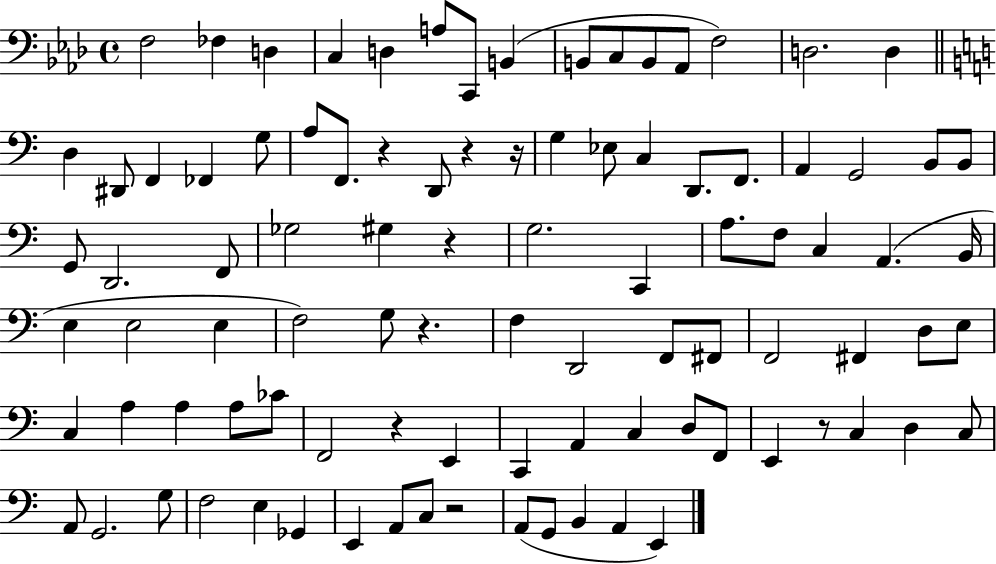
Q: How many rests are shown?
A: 8